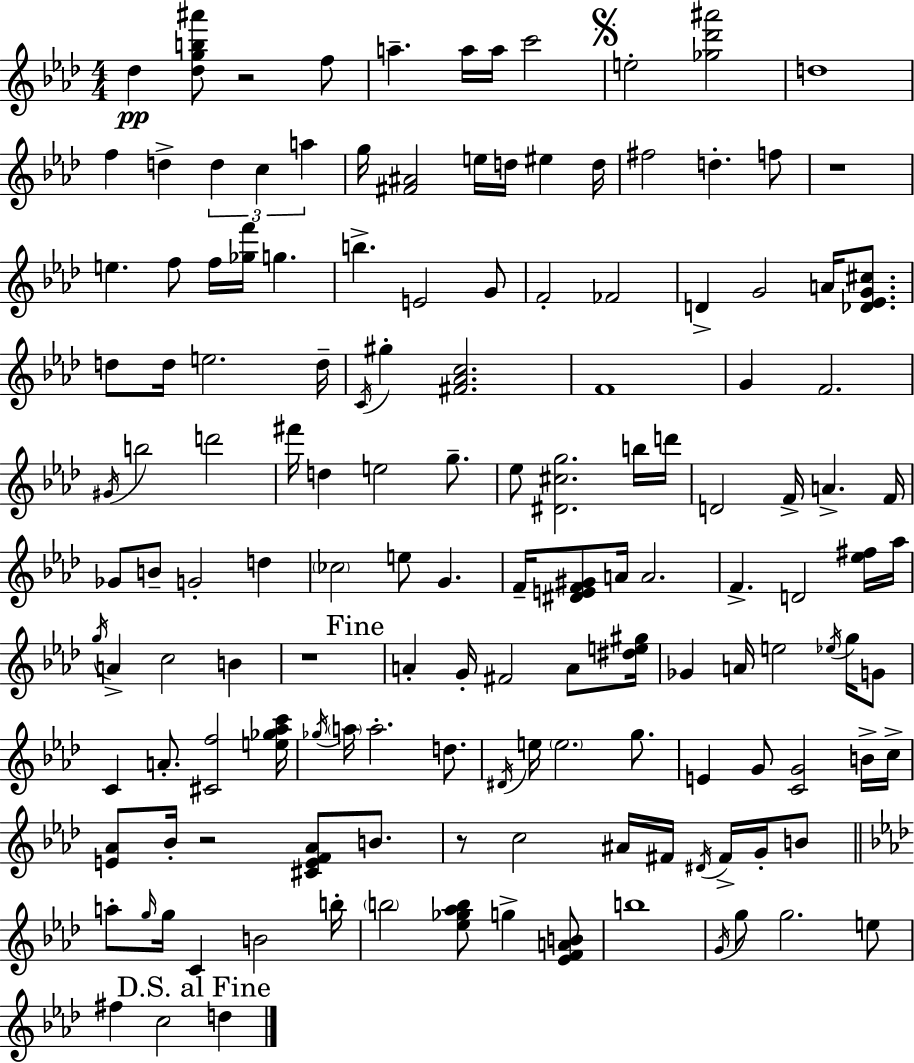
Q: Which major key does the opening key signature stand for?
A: Ab major